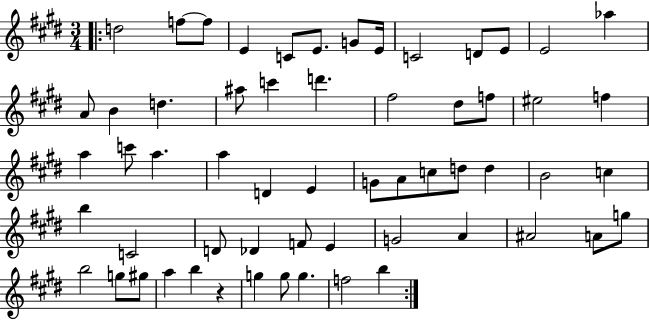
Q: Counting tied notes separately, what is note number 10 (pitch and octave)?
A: D4